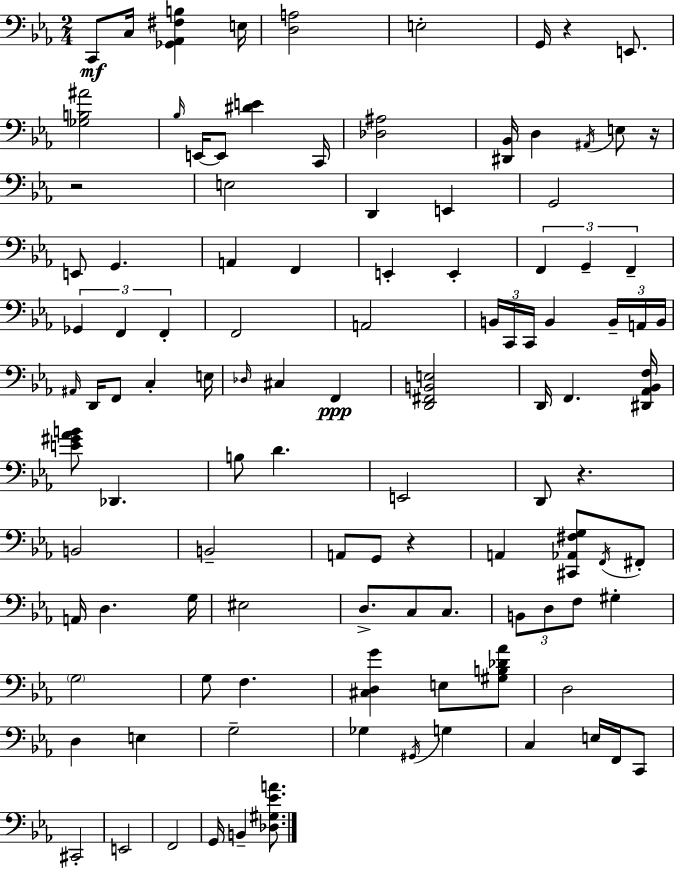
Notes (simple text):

C2/e C3/s [Gb2,Ab2,F#3,B3]/q E3/s [D3,A3]/h E3/h G2/s R/q E2/e. [Gb3,B3,A#4]/h {Bb3/s} E2/s E2/e [D#4,E4]/q C2/s [Db3,A#3]/h [D#2,Bb2]/s D3/q {A#2/s} E3/e R/s R/h E3/h D2/q E2/q G2/h E2/e G2/q. A2/q F2/q E2/q E2/q 3(F2/q G2/q F2/q) 3(Gb2/q F2/q F2/q) F2/h A2/h 3(B2/s C2/s C2/s) B2/q 3(B2/s A2/s B2/s) {A#2/s} D2/s F2/e C3/q E3/s {Db3/s} C#3/q F2/q [D2,F#2,B2,E3]/h D2/s F2/q. [D#2,Ab2,Bb2,F3]/s [E4,G#4,Ab4,B4]/e Db2/q. B3/e D4/q. E2/h D2/e R/q. B2/h B2/h A2/e G2/e R/q A2/q [C#2,Ab2,F#3,G3]/e {F2/s} F#2/e A2/s D3/q. G3/s E#3/h D3/e. C3/e C3/e. 3(B2/e D3/e F3/e) G#3/q G3/h G3/e F3/q. [C#3,D3,G4]/q E3/e [G#3,B3,Db4,Ab4]/e D3/h D3/q E3/q G3/h Gb3/q {G#2/s} G3/q C3/q E3/s F2/s C2/e C#2/h E2/h F2/h G2/s B2/q [Db3,G#3,Eb4,A4]/e.